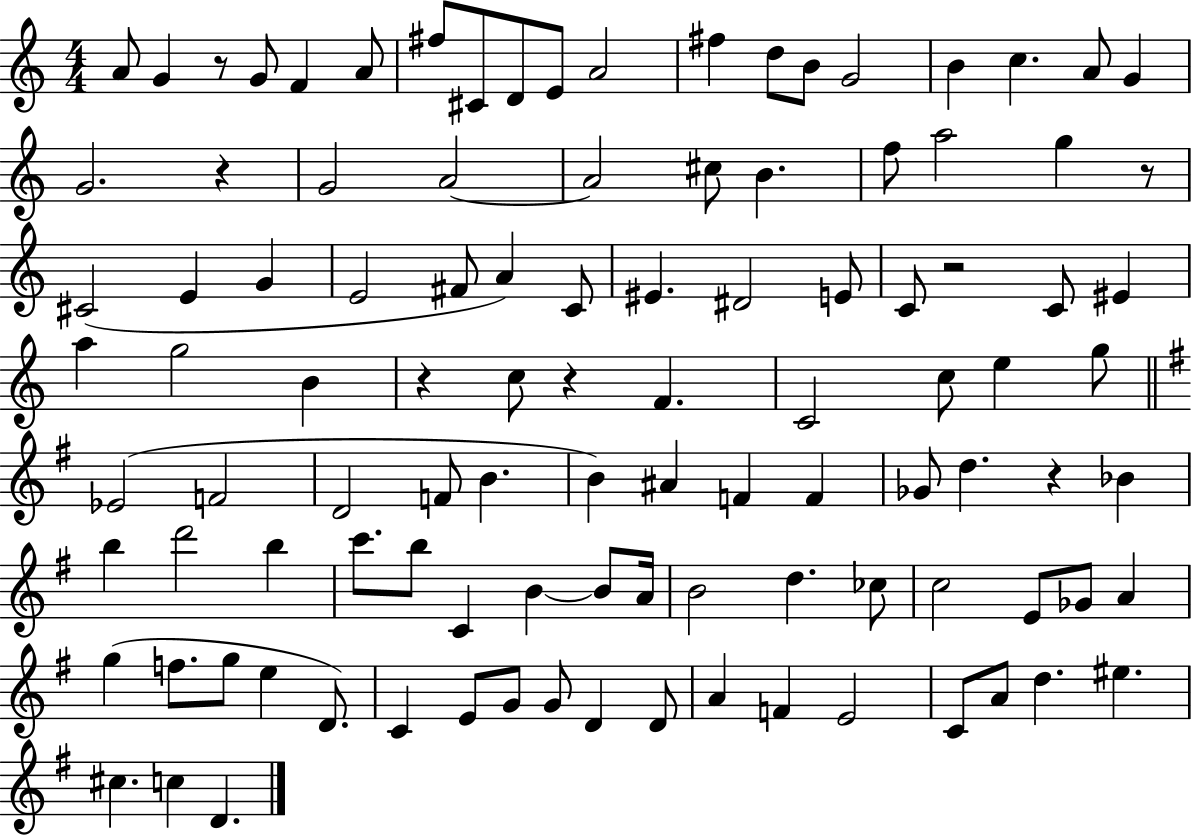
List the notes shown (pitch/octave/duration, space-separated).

A4/e G4/q R/e G4/e F4/q A4/e F#5/e C#4/e D4/e E4/e A4/h F#5/q D5/e B4/e G4/h B4/q C5/q. A4/e G4/q G4/h. R/q G4/h A4/h A4/h C#5/e B4/q. F5/e A5/h G5/q R/e C#4/h E4/q G4/q E4/h F#4/e A4/q C4/e E#4/q. D#4/h E4/e C4/e R/h C4/e E#4/q A5/q G5/h B4/q R/q C5/e R/q F4/q. C4/h C5/e E5/q G5/e Eb4/h F4/h D4/h F4/e B4/q. B4/q A#4/q F4/q F4/q Gb4/e D5/q. R/q Bb4/q B5/q D6/h B5/q C6/e. B5/e C4/q B4/q B4/e A4/s B4/h D5/q. Cb5/e C5/h E4/e Gb4/e A4/q G5/q F5/e. G5/e E5/q D4/e. C4/q E4/e G4/e G4/e D4/q D4/e A4/q F4/q E4/h C4/e A4/e D5/q. E#5/q. C#5/q. C5/q D4/q.